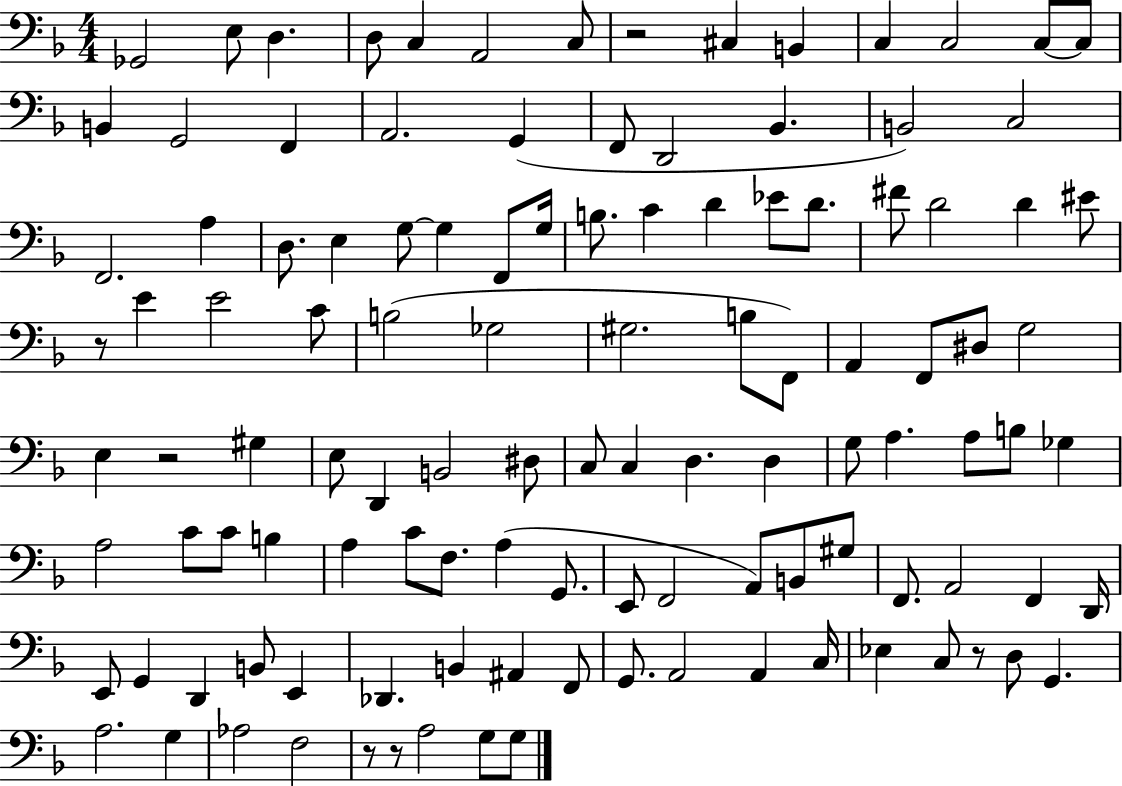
{
  \clef bass
  \numericTimeSignature
  \time 4/4
  \key f \major
  ges,2 e8 d4. | d8 c4 a,2 c8 | r2 cis4 b,4 | c4 c2 c8~ c8 | \break b,4 g,2 f,4 | a,2. g,4( | f,8 d,2 bes,4. | b,2) c2 | \break f,2. a4 | d8. e4 g8~ g4 f,8 g16 | b8. c'4 d'4 ees'8 d'8. | fis'8 d'2 d'4 eis'8 | \break r8 e'4 e'2 c'8 | b2( ges2 | gis2. b8 f,8) | a,4 f,8 dis8 g2 | \break e4 r2 gis4 | e8 d,4 b,2 dis8 | c8 c4 d4. d4 | g8 a4. a8 b8 ges4 | \break a2 c'8 c'8 b4 | a4 c'8 f8. a4( g,8. | e,8 f,2 a,8) b,8 gis8 | f,8. a,2 f,4 d,16 | \break e,8 g,4 d,4 b,8 e,4 | des,4. b,4 ais,4 f,8 | g,8. a,2 a,4 c16 | ees4 c8 r8 d8 g,4. | \break a2. g4 | aes2 f2 | r8 r8 a2 g8 g8 | \bar "|."
}